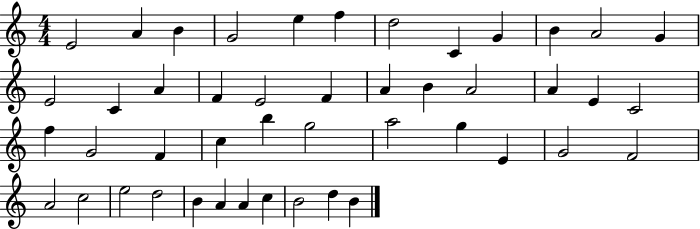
E4/h A4/q B4/q G4/h E5/q F5/q D5/h C4/q G4/q B4/q A4/h G4/q E4/h C4/q A4/q F4/q E4/h F4/q A4/q B4/q A4/h A4/q E4/q C4/h F5/q G4/h F4/q C5/q B5/q G5/h A5/h G5/q E4/q G4/h F4/h A4/h C5/h E5/h D5/h B4/q A4/q A4/q C5/q B4/h D5/q B4/q